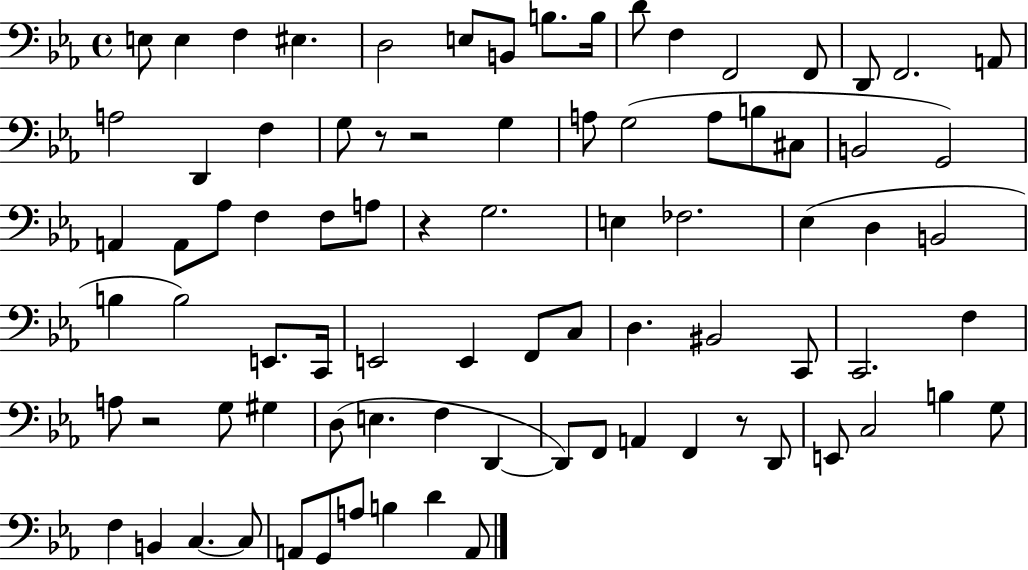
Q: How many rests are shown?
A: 5